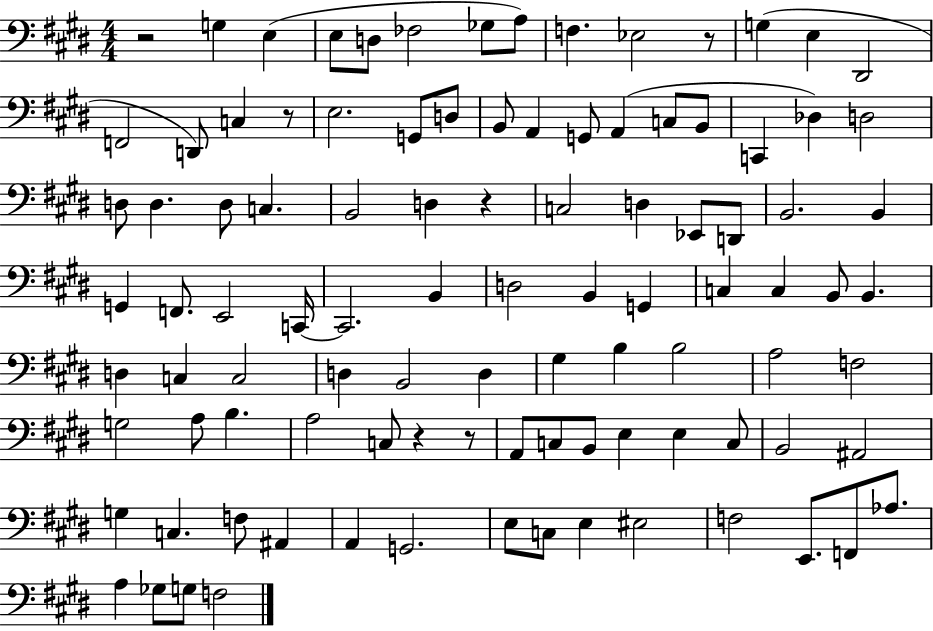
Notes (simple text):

R/h G3/q E3/q E3/e D3/e Fb3/h Gb3/e A3/e F3/q. Eb3/h R/e G3/q E3/q D#2/h F2/h D2/e C3/q R/e E3/h. G2/e D3/e B2/e A2/q G2/e A2/q C3/e B2/e C2/q Db3/q D3/h D3/e D3/q. D3/e C3/q. B2/h D3/q R/q C3/h D3/q Eb2/e D2/e B2/h. B2/q G2/q F2/e. E2/h C2/s C2/h. B2/q D3/h B2/q G2/q C3/q C3/q B2/e B2/q. D3/q C3/q C3/h D3/q B2/h D3/q G#3/q B3/q B3/h A3/h F3/h G3/h A3/e B3/q. A3/h C3/e R/q R/e A2/e C3/e B2/e E3/q E3/q C3/e B2/h A#2/h G3/q C3/q. F3/e A#2/q A2/q G2/h. E3/e C3/e E3/q E#3/h F3/h E2/e. F2/e Ab3/e. A3/q Gb3/e G3/e F3/h